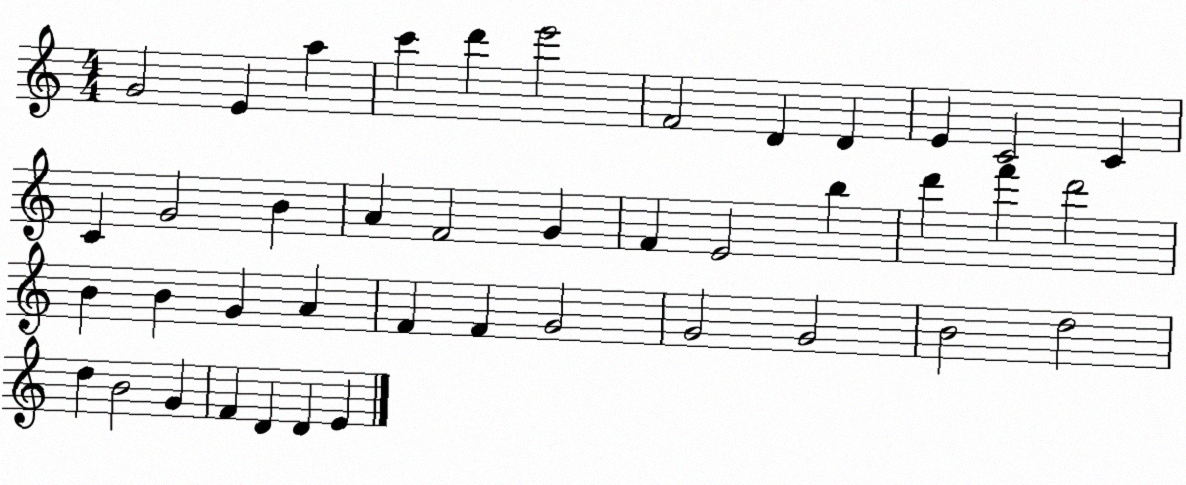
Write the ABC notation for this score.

X:1
T:
M:4/4
L:1/8
K:C
G4 E2 a2 | c'2 d'2 e'4 | F4 D2 D2 | E2 C4 C2 |
C2 G4 B2 | A2 F4 G2 | F2 E4 b2 | d'2 f'2 d'4 |
B2 B2 G2 A2 | F2 F2 G4 | G4 G4 | B4 d4 |
d2 B4 G2 | F2 D2 D2 E2 |]